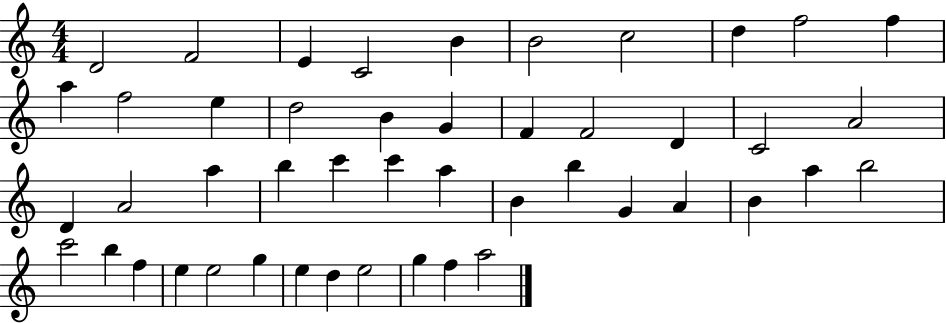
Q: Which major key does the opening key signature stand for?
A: C major